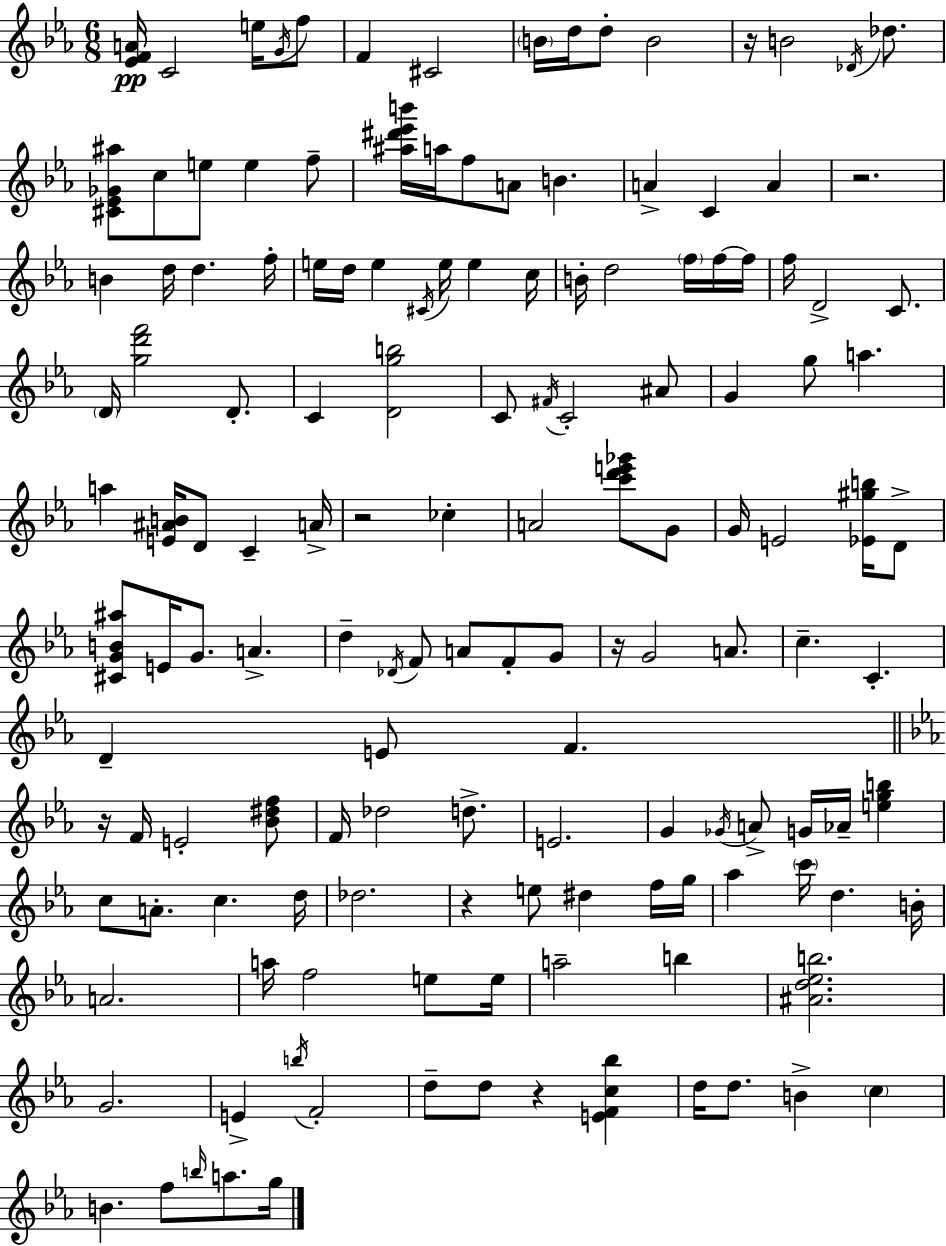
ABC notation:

X:1
T:
M:6/8
L:1/8
K:Eb
!pp![EF=A]/2 C4 =e/2 {/G/2} f | F2 ^C4 | =B/2 d/2 .d =B4 | z/2 =B4 {/_D/2} _d3/2 |
[^CE_G^a] =c =e =e2 !tenuto!f | [^a^d'e'=b']/2 =a/2 f =A =B3 | !accent!=A2 C2 =A2 | z6 |
=B2 d/2 d3 .f/2 | =e/2 d/2 =e2 {/^C/2} =e/2 =e2 =c/2 | .=B/2 d4 f/2 f/2- f/2 | f/2 !accent!D4 C3/2 |
D/2 [gd'f']4 .D3/2 | C2 [Dg=b]4 | C {/^F/2} .C4 ^A | G2 g =a3 |
=a2 [=E^A=B]/2 D !tenuto!C2 !accent!=A/2 | z4 ._c2 | =A4 [c'd'=e'_g'] =G | G/2 =E4 [_E^g=b]/2 !accent!D |
[^CG=B^a] =E/2 G3/2 !accent!=A3 | !tenuto!d2 {/_D/2} F =A .F G | z/2 G4 =A3/2 | !tenuto!c3 .C3 |
!tenuto!D2 =E F3 ||
K:Eb
z/2 F/2 .=E4 [B^df] | F/2 _d4 !accent!=d3/2 | =E6 | G2 {/_G/2} !accent!=A =G/2 !tenuto!_A/2 [=e=g=b]2 |
c .=A3/2 c3 d/2 | _d6 | z2 =e ^d2 f/2 g/2 | a2 c'/2 d3 .=B/2 |
=A6 | =a/2 f4 =e =e/2 | !tenuto!=a4 =b2 | [^Ade=b]6 |
G6 | !accent!=E2 {/=b/2} .F4 | !tenuto!d d z2 [=EFcb]2 | d/2 d3/2 !accent!=B2 c2 |
=B3 f {=b/2} =a3/2 g/2 |]